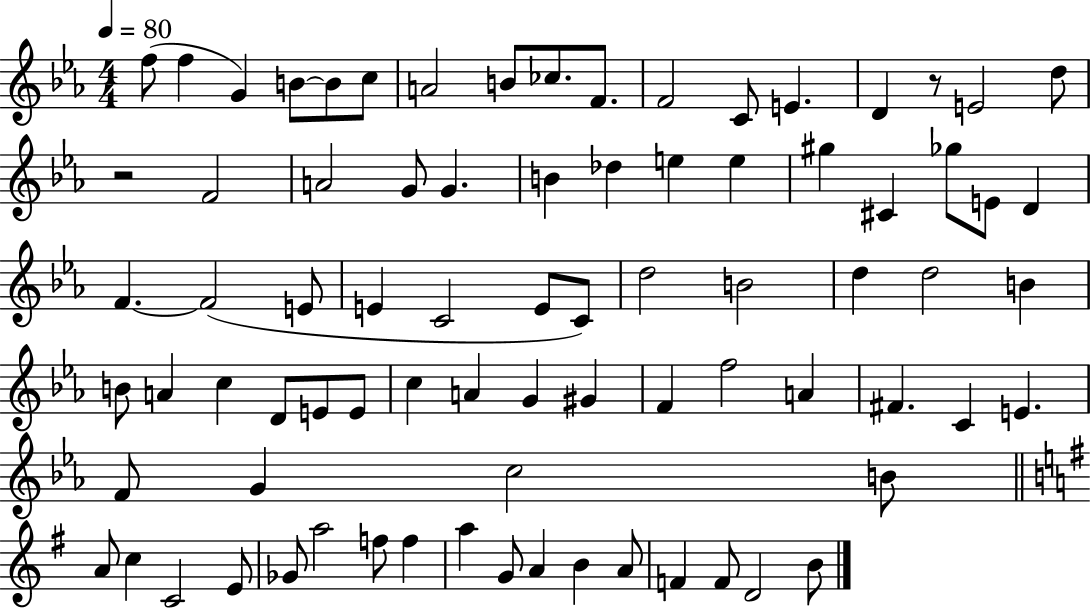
{
  \clef treble
  \numericTimeSignature
  \time 4/4
  \key ees \major
  \tempo 4 = 80
  f''8( f''4 g'4) b'8~ b'8 c''8 | a'2 b'8 ces''8. f'8. | f'2 c'8 e'4. | d'4 r8 e'2 d''8 | \break r2 f'2 | a'2 g'8 g'4. | b'4 des''4 e''4 e''4 | gis''4 cis'4 ges''8 e'8 d'4 | \break f'4.~ f'2( e'8 | e'4 c'2 e'8 c'8) | d''2 b'2 | d''4 d''2 b'4 | \break b'8 a'4 c''4 d'8 e'8 e'8 | c''4 a'4 g'4 gis'4 | f'4 f''2 a'4 | fis'4. c'4 e'4. | \break f'8 g'4 c''2 b'8 | \bar "||" \break \key e \minor a'8 c''4 c'2 e'8 | ges'8 a''2 f''8 f''4 | a''4 g'8 a'4 b'4 a'8 | f'4 f'8 d'2 b'8 | \break \bar "|."
}